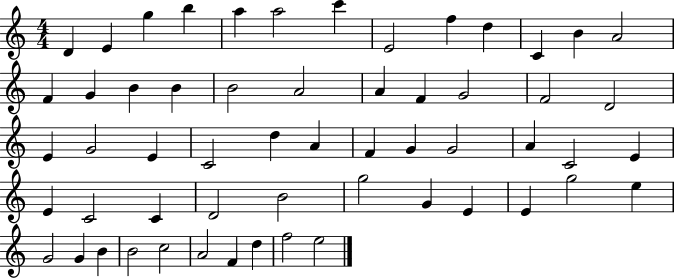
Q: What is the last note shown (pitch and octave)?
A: E5